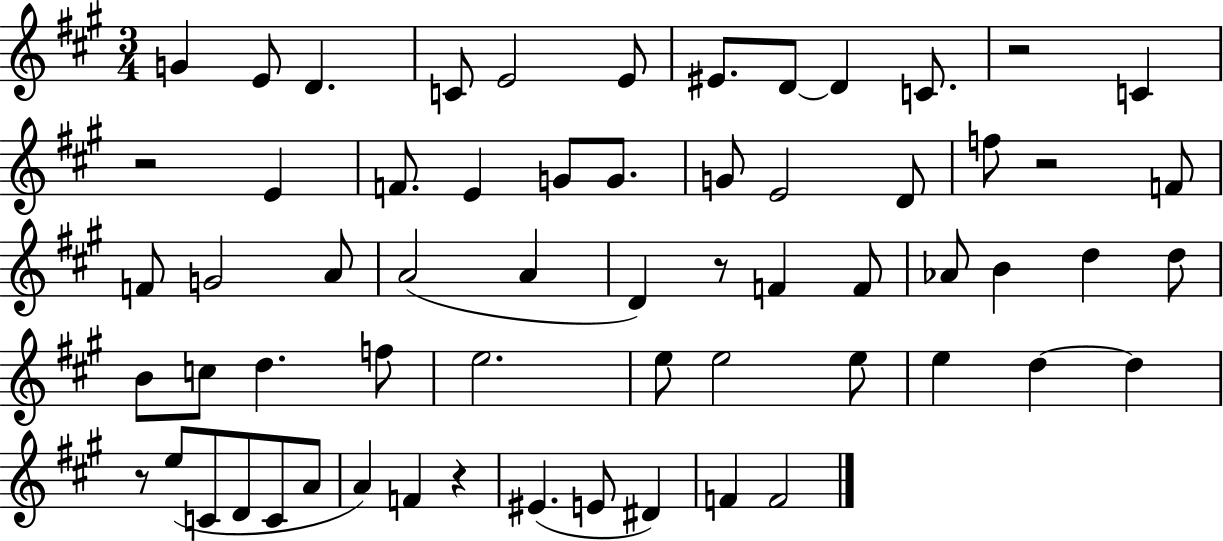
X:1
T:
M:3/4
L:1/8
K:A
=G2 E D3 | =C E4 E | ^E3/2 D- D2 =C3/2 | z4 =C2 |
z4 E2 | =F3/2 E2 =G =G3/2 | =G E4 D | =f z4 =F |
=F =G4 A | (A4 A2 | D2) z =F2 =F | _A B2 d2 d |
B =c d3 =f | e6 | e e4 e | e2 d2- d2 |
z (e =C D =C A | A2) =F2 z2 | (^E3 =E ^D2) | =F2 =F4 |]